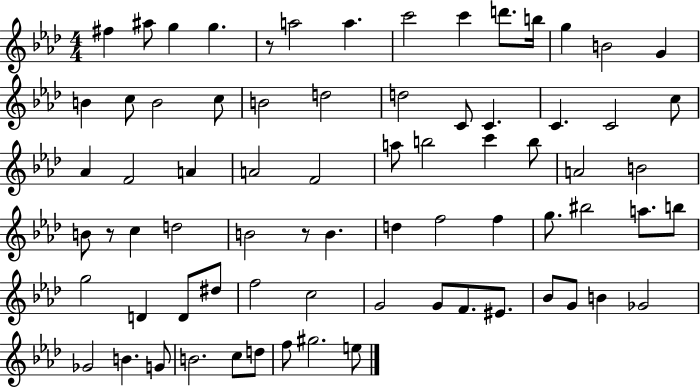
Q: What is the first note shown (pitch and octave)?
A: F#5